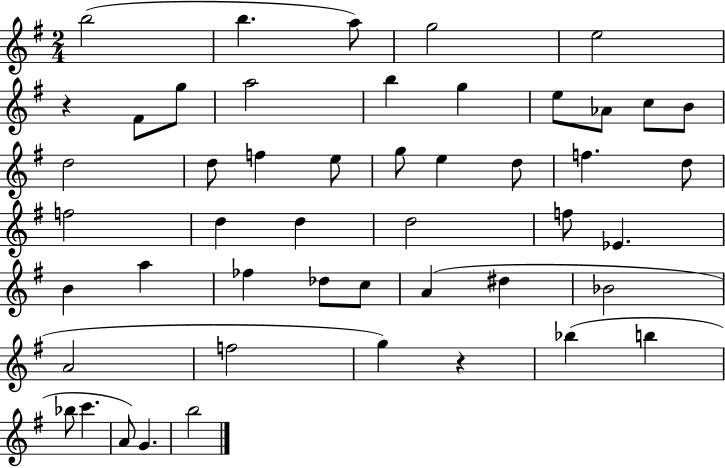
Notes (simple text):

B5/h B5/q. A5/e G5/h E5/h R/q F#4/e G5/e A5/h B5/q G5/q E5/e Ab4/e C5/e B4/e D5/h D5/e F5/q E5/e G5/e E5/q D5/e F5/q. D5/e F5/h D5/q D5/q D5/h F5/e Eb4/q. B4/q A5/q Fb5/q Db5/e C5/e A4/q D#5/q Bb4/h A4/h F5/h G5/q R/q Bb5/q B5/q Bb5/e C6/q. A4/e G4/q. B5/h